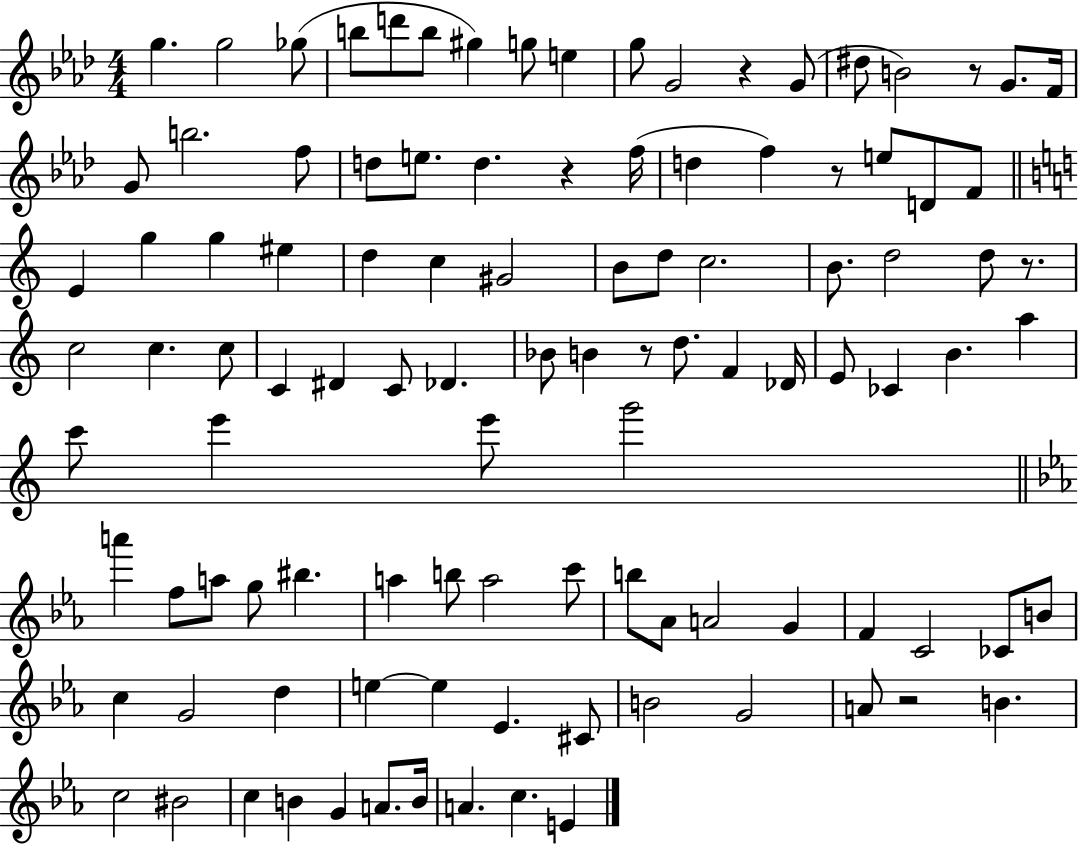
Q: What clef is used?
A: treble